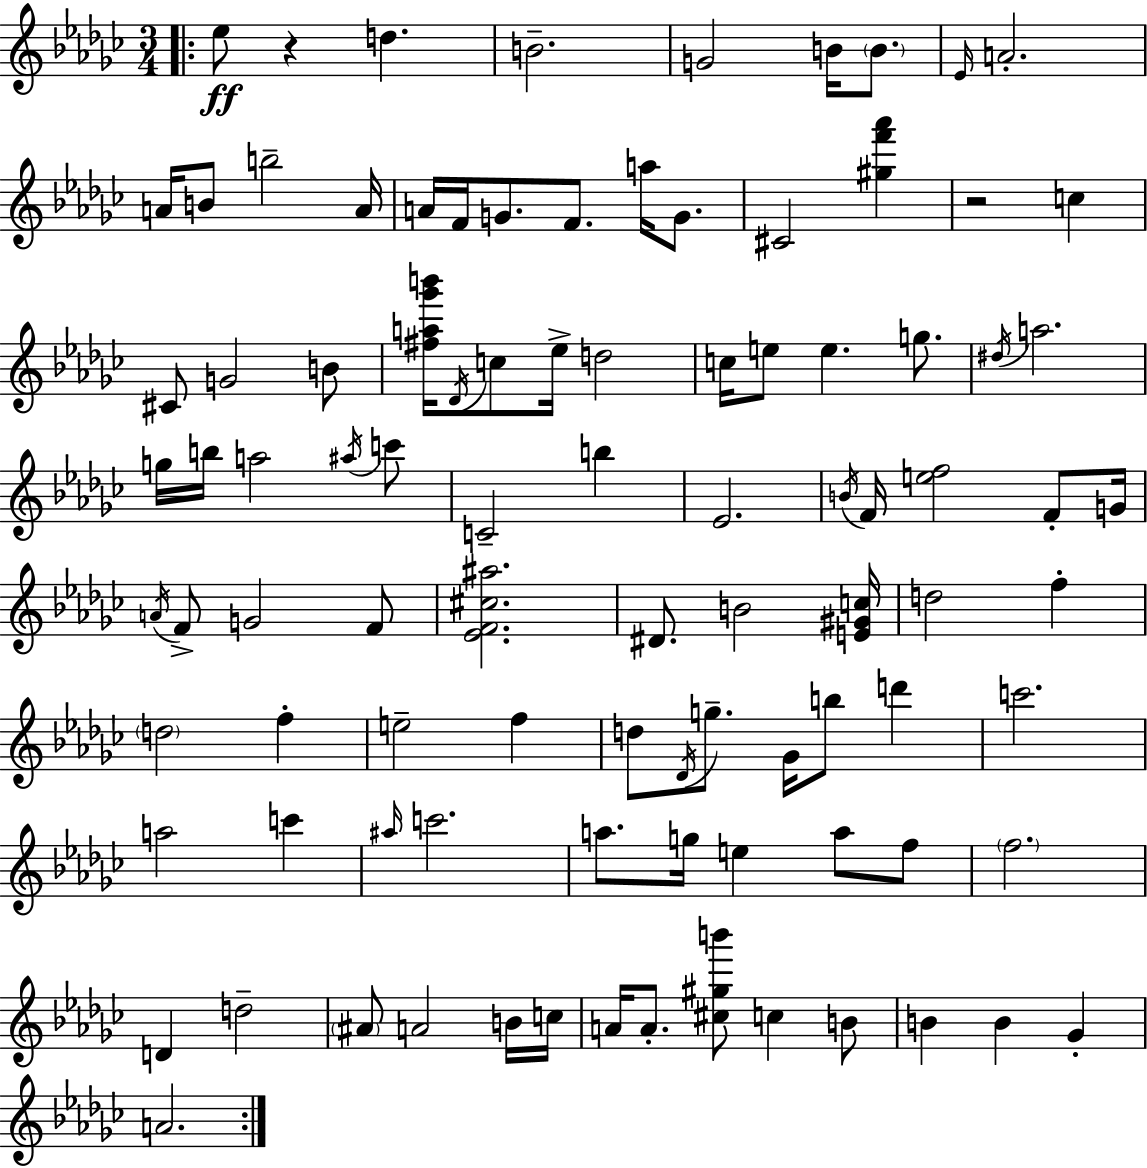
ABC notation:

X:1
T:
M:3/4
L:1/8
K:Ebm
|: !ff!e z2 =d3 | !tenuto!=B6 | =G4 =B/2 =B3/2 | {E/2} .=A6 |
=A/2 =B !tenuto!=b4 =A/2 | =A/2 F/2 =G3/2 F3/2 =a/2 =G3/2 | ^C4 [^gf'a']2 | z4 =c2 |
^C =G4 =B | [^f=ag'=b']/2 {/D/2} =c !accent!e/2 =d4 | =c/2 =e =e3 =g3/2 | {/^d/2} =a6 |
=g/2 =b/2 =a4 {/^a/2} =c' | !tenuto!=C4 =b2 | E6 | {/=B/2} F/2 [=ef]4 .F =G/2 |
{/=A/2} !accent!F =G4 F | [EF^c^a]6 | ^D3/2 =B4 [=E^G=c]/2 | =d4 .f2 |
=d4 .f2 | !tenuto!=e4 f2 | =d {/_D/2} !tenuto!=g3/2 _G/2 =b =d'2 | =c'6 |
=a4 =c'2 | {^a/2} =c'6 | =a3/2 =g/2 =e2 =a f | f6 |
=D2 !tenuto!=d4 | ^A =A4 =B/2 =c/2 | =A/2 .=A3/2 [^c^g=b'] =c2 =B | =B2 =B2 .G2 |
=A6 :|